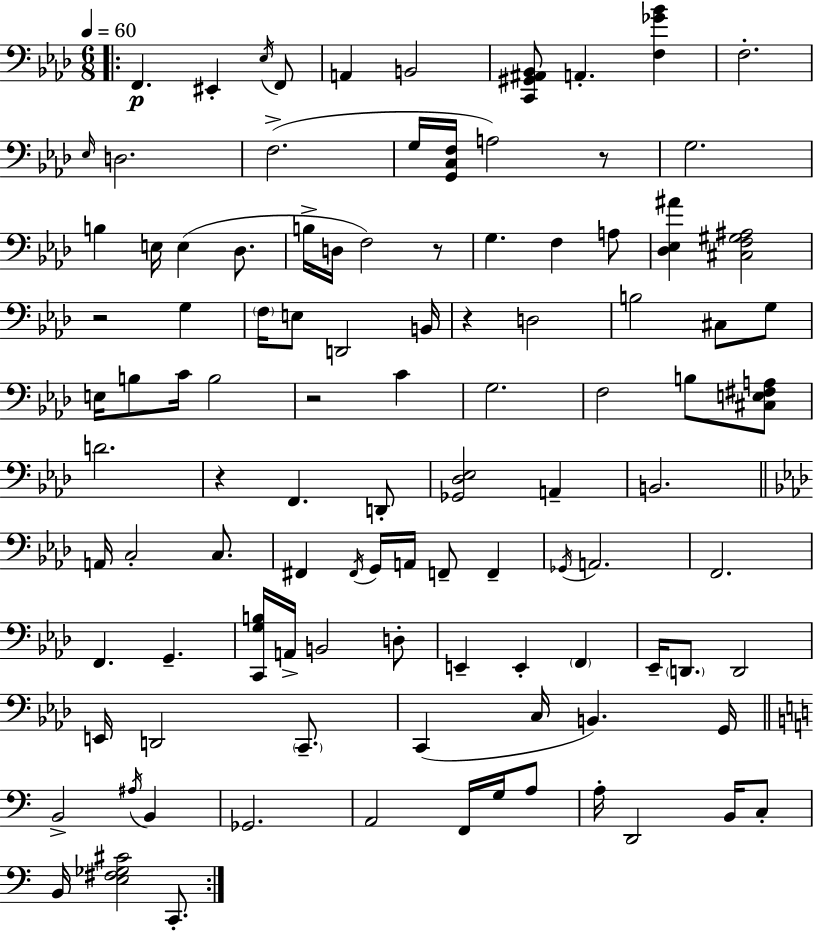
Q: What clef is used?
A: bass